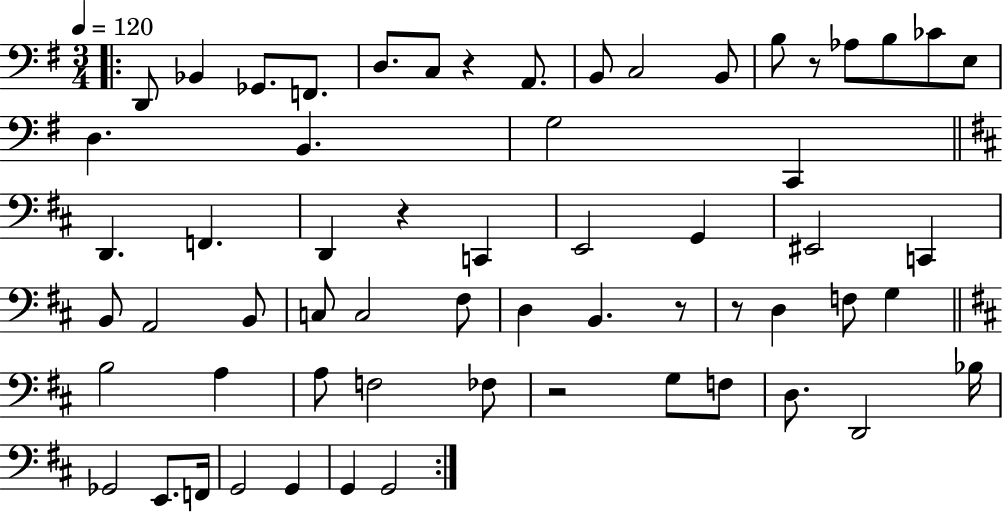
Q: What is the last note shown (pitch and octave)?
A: G2